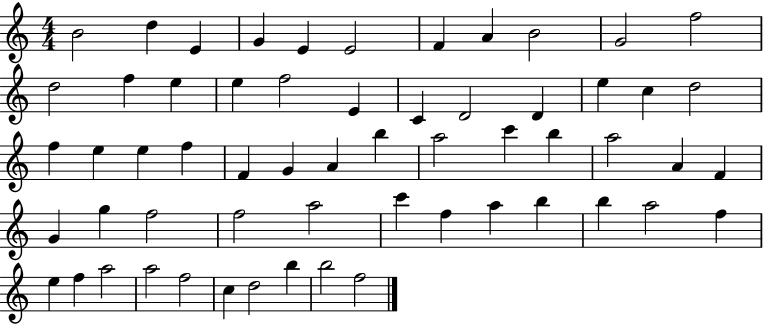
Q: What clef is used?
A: treble